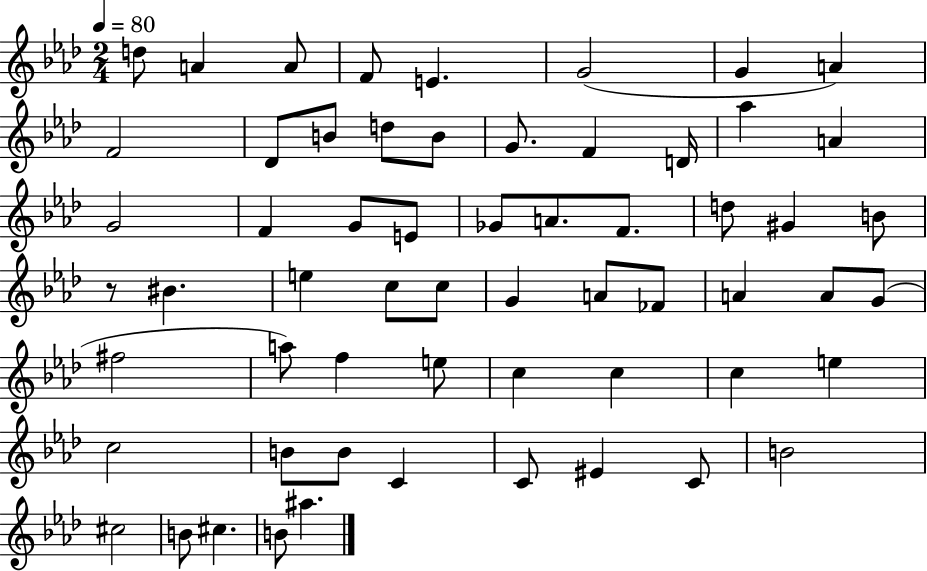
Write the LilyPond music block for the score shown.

{
  \clef treble
  \numericTimeSignature
  \time 2/4
  \key aes \major
  \tempo 4 = 80
  d''8 a'4 a'8 | f'8 e'4. | g'2( | g'4 a'4) | \break f'2 | des'8 b'8 d''8 b'8 | g'8. f'4 d'16 | aes''4 a'4 | \break g'2 | f'4 g'8 e'8 | ges'8 a'8. f'8. | d''8 gis'4 b'8 | \break r8 bis'4. | e''4 c''8 c''8 | g'4 a'8 fes'8 | a'4 a'8 g'8( | \break fis''2 | a''8) f''4 e''8 | c''4 c''4 | c''4 e''4 | \break c''2 | b'8 b'8 c'4 | c'8 eis'4 c'8 | b'2 | \break cis''2 | b'8 cis''4. | b'8 ais''4. | \bar "|."
}